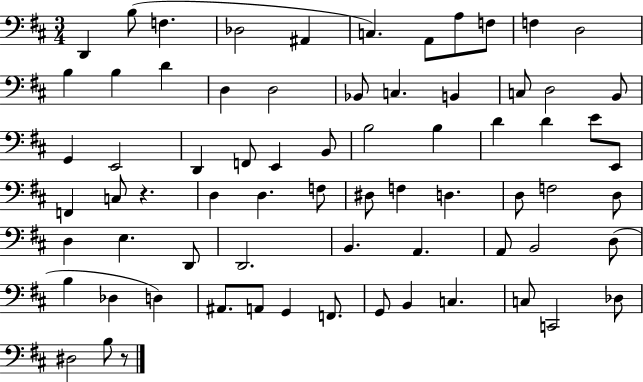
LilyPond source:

{
  \clef bass
  \numericTimeSignature
  \time 3/4
  \key d \major
  d,4 b8( f4. | des2 ais,4 | c4.) a,8 a8 f8 | f4 d2 | \break b4 b4 d'4 | d4 d2 | bes,8 c4. b,4 | c8 d2 b,8 | \break g,4 e,2 | d,4 f,8 e,4 b,8 | b2 b4 | d'4 d'4 e'8 e,8 | \break f,4 c8 r4. | d4 d4. f8 | dis8 f4 d4. | d8 f2 d8 | \break d4 e4. d,8 | d,2. | b,4. a,4. | a,8 b,2 d8( | \break b4 des4 d4) | ais,8. a,8 g,4 f,8. | g,8 b,4 c4. | c8 c,2 des8 | \break dis2 b8 r8 | \bar "|."
}